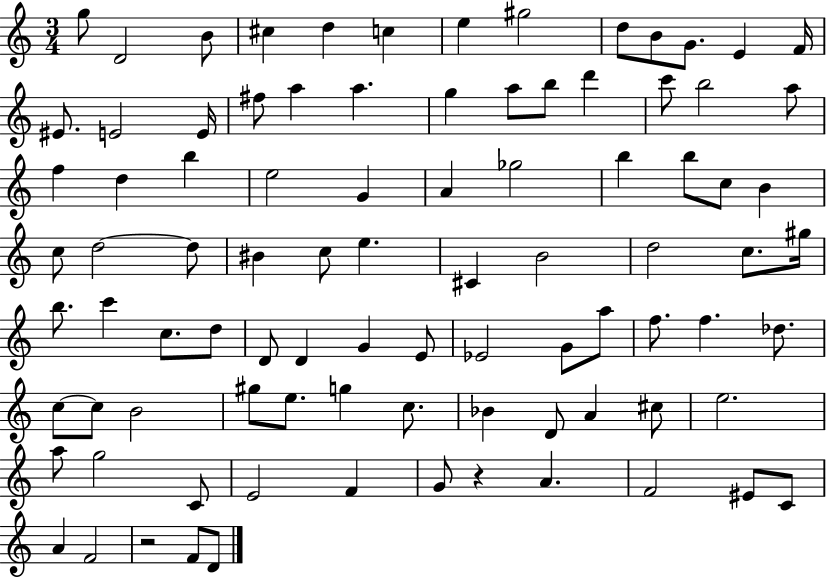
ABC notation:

X:1
T:
M:3/4
L:1/8
K:C
g D4 B | ^c2 d2 =c2 | e2 ^g4 | d B G3/2 E2 F/2 |
^E3/2 =E4 =E/2 | ^f a2 a3 | g2 a b d'2 | c' b4 a |
f2 d2 b2 | e4 G2 | A2 _g4 | b2 b c B2 |
c d4- d | ^B2 c e3 | ^C2 B4 | d4 c3/2 ^g/2 |
b3/2 c'2 c3/2 d | D D2 G2 E | _E4 G a | f3/2 f3 _d3/2 |
c- c B4 | ^g e3/2 =g2 c3/2 | _B2 D A2 ^c | e6 |
a g4 C | E4 F2 | G z2 A3 | F4 ^E C |
A2 F4 | z4 F D |]